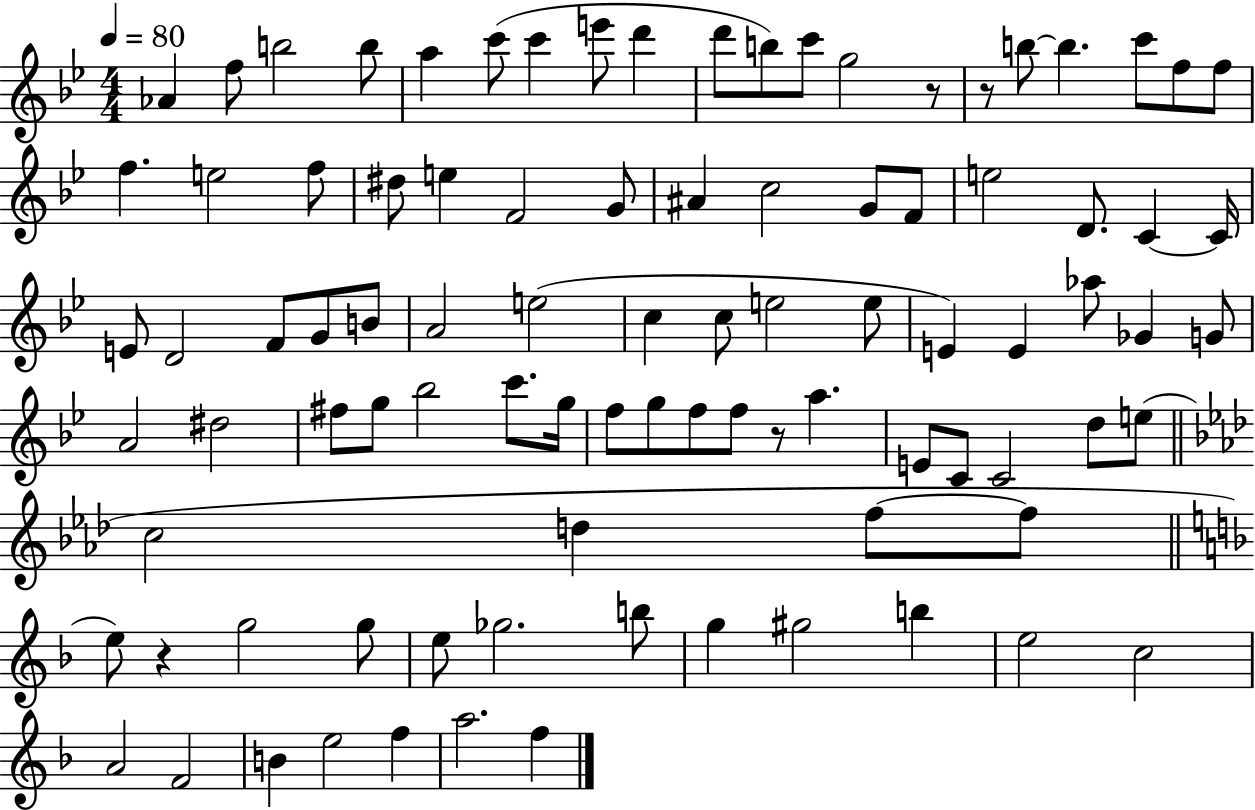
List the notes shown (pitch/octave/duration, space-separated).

Ab4/q F5/e B5/h B5/e A5/q C6/e C6/q E6/e D6/q D6/e B5/e C6/e G5/h R/e R/e B5/e B5/q. C6/e F5/e F5/e F5/q. E5/h F5/e D#5/e E5/q F4/h G4/e A#4/q C5/h G4/e F4/e E5/h D4/e. C4/q C4/s E4/e D4/h F4/e G4/e B4/e A4/h E5/h C5/q C5/e E5/h E5/e E4/q E4/q Ab5/e Gb4/q G4/e A4/h D#5/h F#5/e G5/e Bb5/h C6/e. G5/s F5/e G5/e F5/e F5/e R/e A5/q. E4/e C4/e C4/h D5/e E5/e C5/h D5/q F5/e F5/e E5/e R/q G5/h G5/e E5/e Gb5/h. B5/e G5/q G#5/h B5/q E5/h C5/h A4/h F4/h B4/q E5/h F5/q A5/h. F5/q